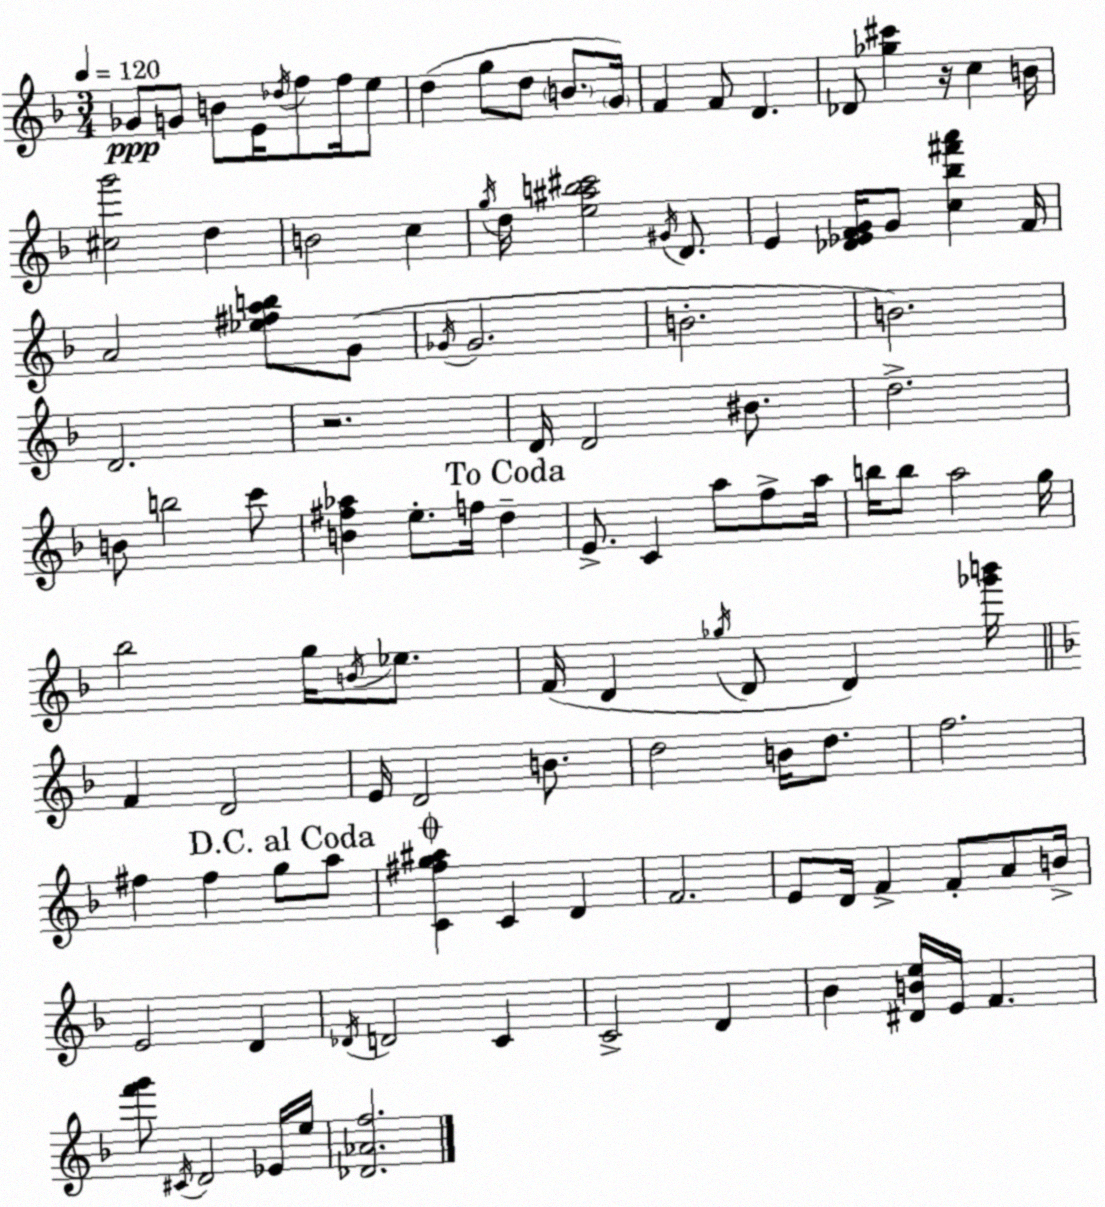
X:1
T:
M:3/4
L:1/8
Q:1/4=120
K:F
!ppp!_G =G =B E/2 {/_d/2} f f/2 e | (d2 g d =B3/2 G/2) | F2 F D3 | _D [_g^c']2 z/2 =c2 =B/2 |
[^cg']4 d2 | =B4 c2 | {/g/2} d/2 [e^a=b^c']4 {/^G/2} D3/2 | E2 [_D_EFG]/2 G [cb^f'a']2 =F/2 |
A4 [_e^fa=b] (G | {/_G/2} _G6 | .=B6 | =B6) |
D6 | z6 | D/2 D4 ^B3/2 | !accent!d6 |
=B =b4 c' | [=B^f_a]2 .e3/2 =f/2 !tenuto!d2 "^To Coda"| !accent!E3/2 C2 a !accent!f a/2 | =b/2 =b a4 g/2 |
b4 g/2 {/=B/2} _e3/2 | (F/2 D2 {/_g/2} D D2) [_g'=b']/2 ||
K:F
F2 D4 | E/2 D4 =B3/2 | d4 =B/2 d3/2 | f6 |
^f2 ^f2 g a "^D.C. al Coda"| !coda![C^fg^a]2 C2 D2 | F6 | E D/2 !accent!F2 .F A !accent!=B/2 |
E4 D2 | {/_D/2} =D4 C2 | !accent!C4 D2 | B2 [^D=Be]/2 E/2 F3 |
[f'g'] {/^C/2} D4 _E/2 =e/2 | [_D_Af]6 |]